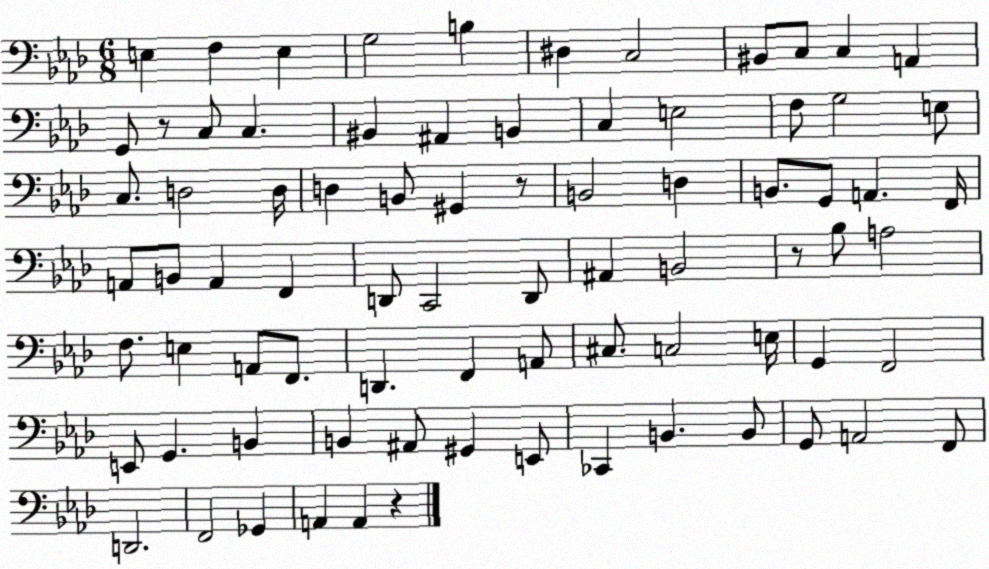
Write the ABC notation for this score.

X:1
T:
M:6/8
L:1/8
K:Ab clef=bass
=E,2 F,2 =E,2 | G,4 =B,2 | ^D,2 C,4 | ^B,, C, C,2 =A,,2 |
G,, z C, C,3 | ^B,,2 ^A,,2 =B,,2 | C,2 =E,4 | F, G,4 =E, |
C,3/2 =D,4 =D,/2 | =D,2 =B,, ^G,,2 z | =B,,4 =D,2 | =B,,3/2 G,, =A,,3 F,,/2 |
=A,, =B,, =A,,2 F,,2 | =D,, C,,4 =D,, | ^A,,2 =B,,4 | z B, =A,4 |
F,3/2 =E,2 =A,, F,,3/2 | =D,,3 F,,2 =A,, | ^C,3/2 =C,4 =E,/2 | G,,2 F,,4 |
=E,, G,,3 =B,,2 | =B,,2 ^A,, ^G,,2 =E,, | _C,,2 =B,,3 =B,, | G,, =A,,4 F,, |
=D,,6 | F,,4 _G,,2 | =A,,2 =A,,2 z2 |]